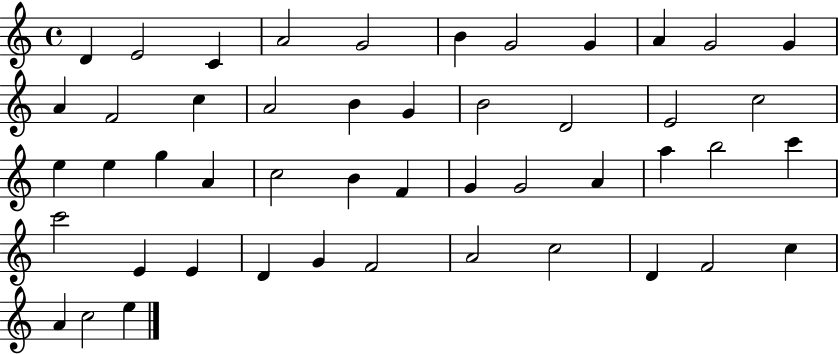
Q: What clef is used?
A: treble